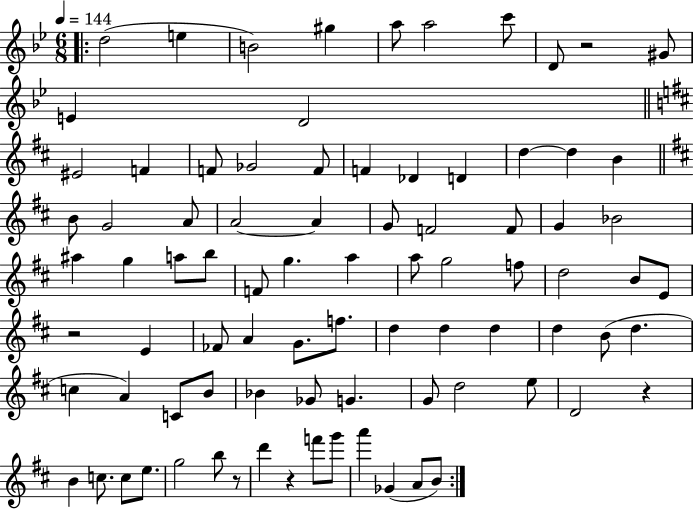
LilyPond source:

{
  \clef treble
  \numericTimeSignature
  \time 6/8
  \key bes \major
  \tempo 4 = 144
  \repeat volta 2 { \bar ".|:" d''2( e''4 | b'2) gis''4 | a''8 a''2 c'''8 | d'8 r2 gis'8 | \break e'4 d'2 | \bar "||" \break \key d \major eis'2 f'4 | f'8 ges'2 f'8 | f'4 des'4 d'4 | d''4~ d''4 b'4 | \break \bar "||" \break \key b \minor b'8 g'2 a'8 | a'2~ a'4 | g'8 f'2 f'8 | g'4 bes'2 | \break ais''4 g''4 a''8 b''8 | f'8 g''4. a''4 | a''8 g''2 f''8 | d''2 b'8 e'8 | \break r2 e'4 | fes'8 a'4 g'8. f''8. | d''4 d''4 d''4 | d''4 b'8( d''4. | \break c''4 a'4) c'8 b'8 | bes'4 ges'8 g'4. | g'8 d''2 e''8 | d'2 r4 | \break b'4 c''8. c''8 e''8. | g''2 b''8 r8 | d'''4 r4 f'''8 g'''8 | a'''4 ges'4( a'8 b'8) | \break }
}